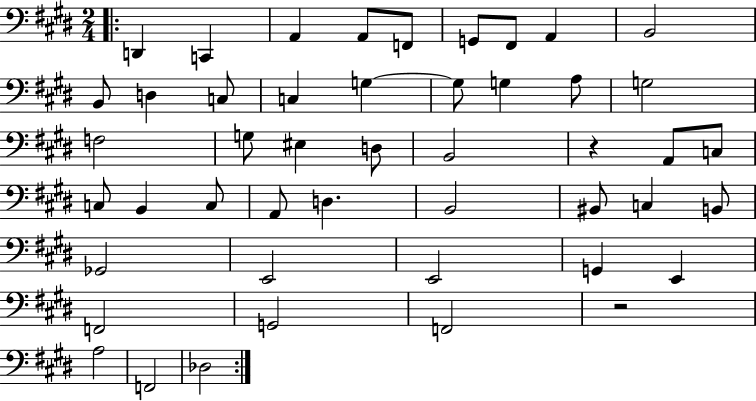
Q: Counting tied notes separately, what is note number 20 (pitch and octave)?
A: G3